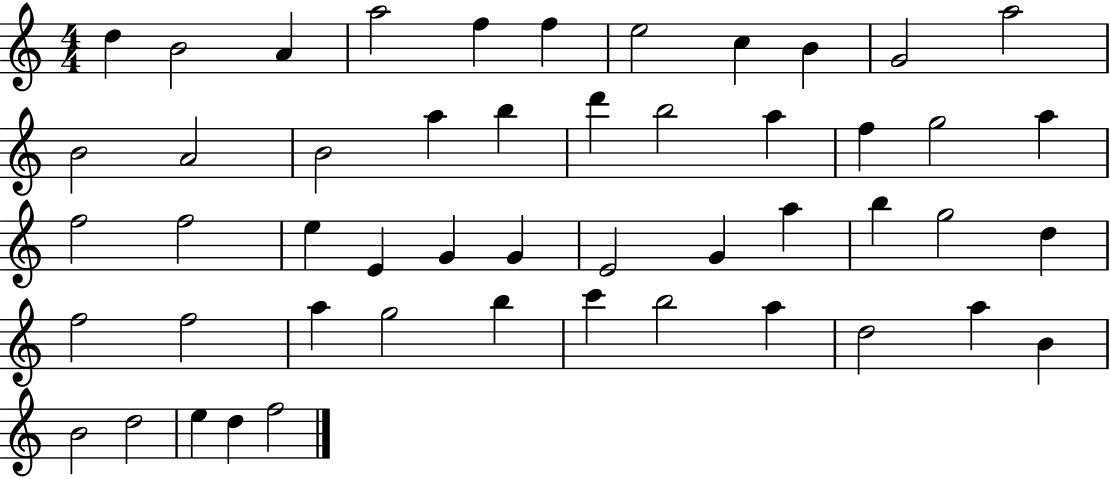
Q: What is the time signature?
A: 4/4